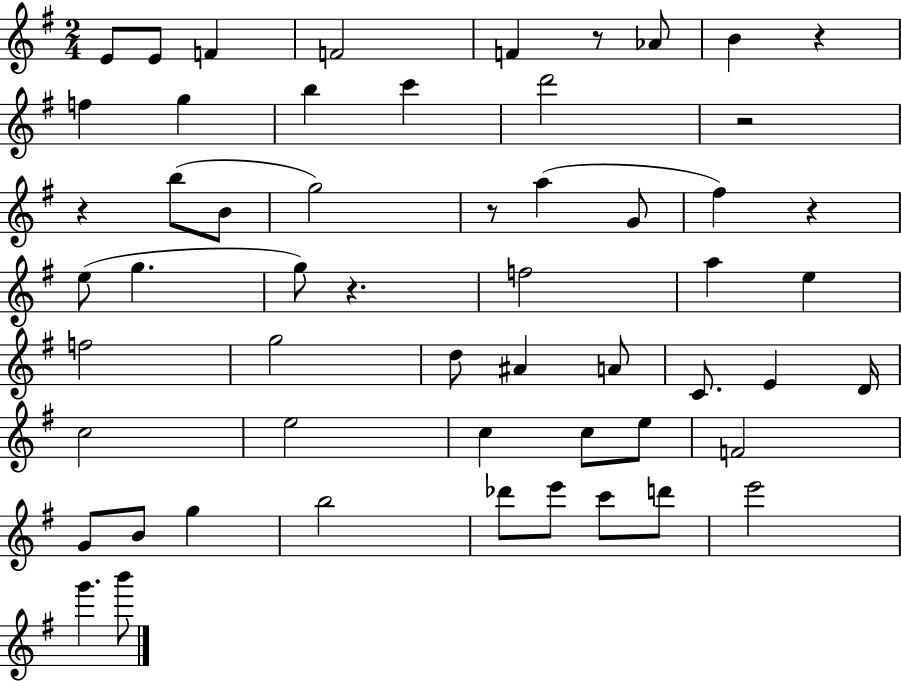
X:1
T:
M:2/4
L:1/8
K:G
E E =F2 | =F4 | =F2 z _A | B2 z2 |
=f2 g2 | b2 c'2 | d'4 | z4 |
z2 (b B | g4) | z (a2 G | f2) z2 |
(e g3 | g) z3 | =f4 | a2 e2 |
=f4 | g4 | d ^A2 =A | C3/2 E2 D/2 |
c4 | e4 | c2 c e | =F4 |
G B g2 | b4 | _d' e' c' =d' | e'4 |
g'3 b' |]